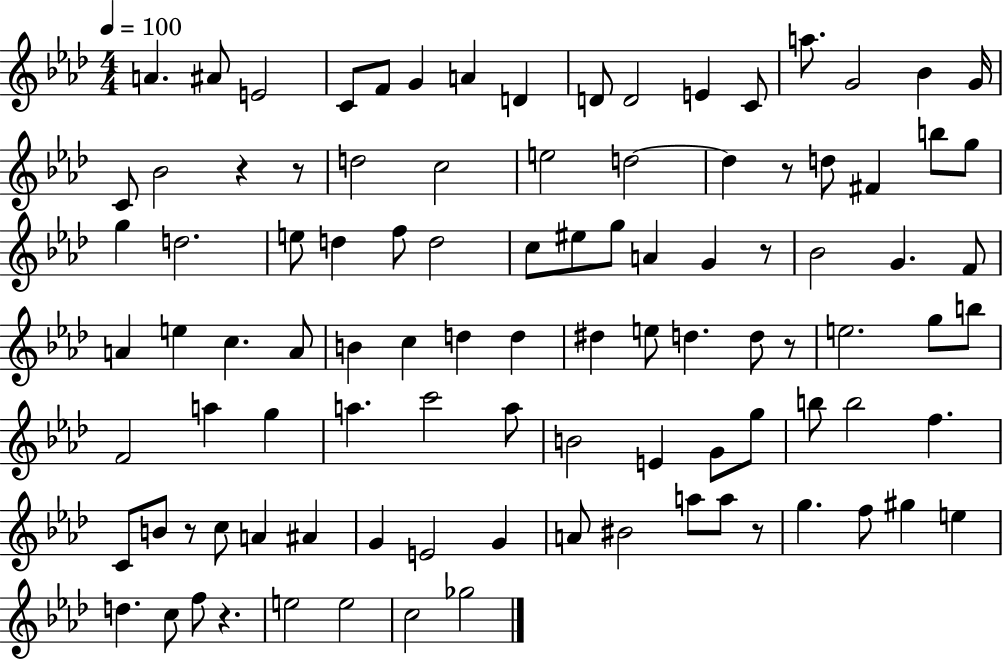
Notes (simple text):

A4/q. A#4/e E4/h C4/e F4/e G4/q A4/q D4/q D4/e D4/h E4/q C4/e A5/e. G4/h Bb4/q G4/s C4/e Bb4/h R/q R/e D5/h C5/h E5/h D5/h D5/q R/e D5/e F#4/q B5/e G5/e G5/q D5/h. E5/e D5/q F5/e D5/h C5/e E#5/e G5/e A4/q G4/q R/e Bb4/h G4/q. F4/e A4/q E5/q C5/q. A4/e B4/q C5/q D5/q D5/q D#5/q E5/e D5/q. D5/e R/e E5/h. G5/e B5/e F4/h A5/q G5/q A5/q. C6/h A5/e B4/h E4/q G4/e G5/e B5/e B5/h F5/q. C4/e B4/e R/e C5/e A4/q A#4/q G4/q E4/h G4/q A4/e B#4/h A5/e A5/e R/e G5/q. F5/e G#5/q E5/q D5/q. C5/e F5/e R/q. E5/h E5/h C5/h Gb5/h